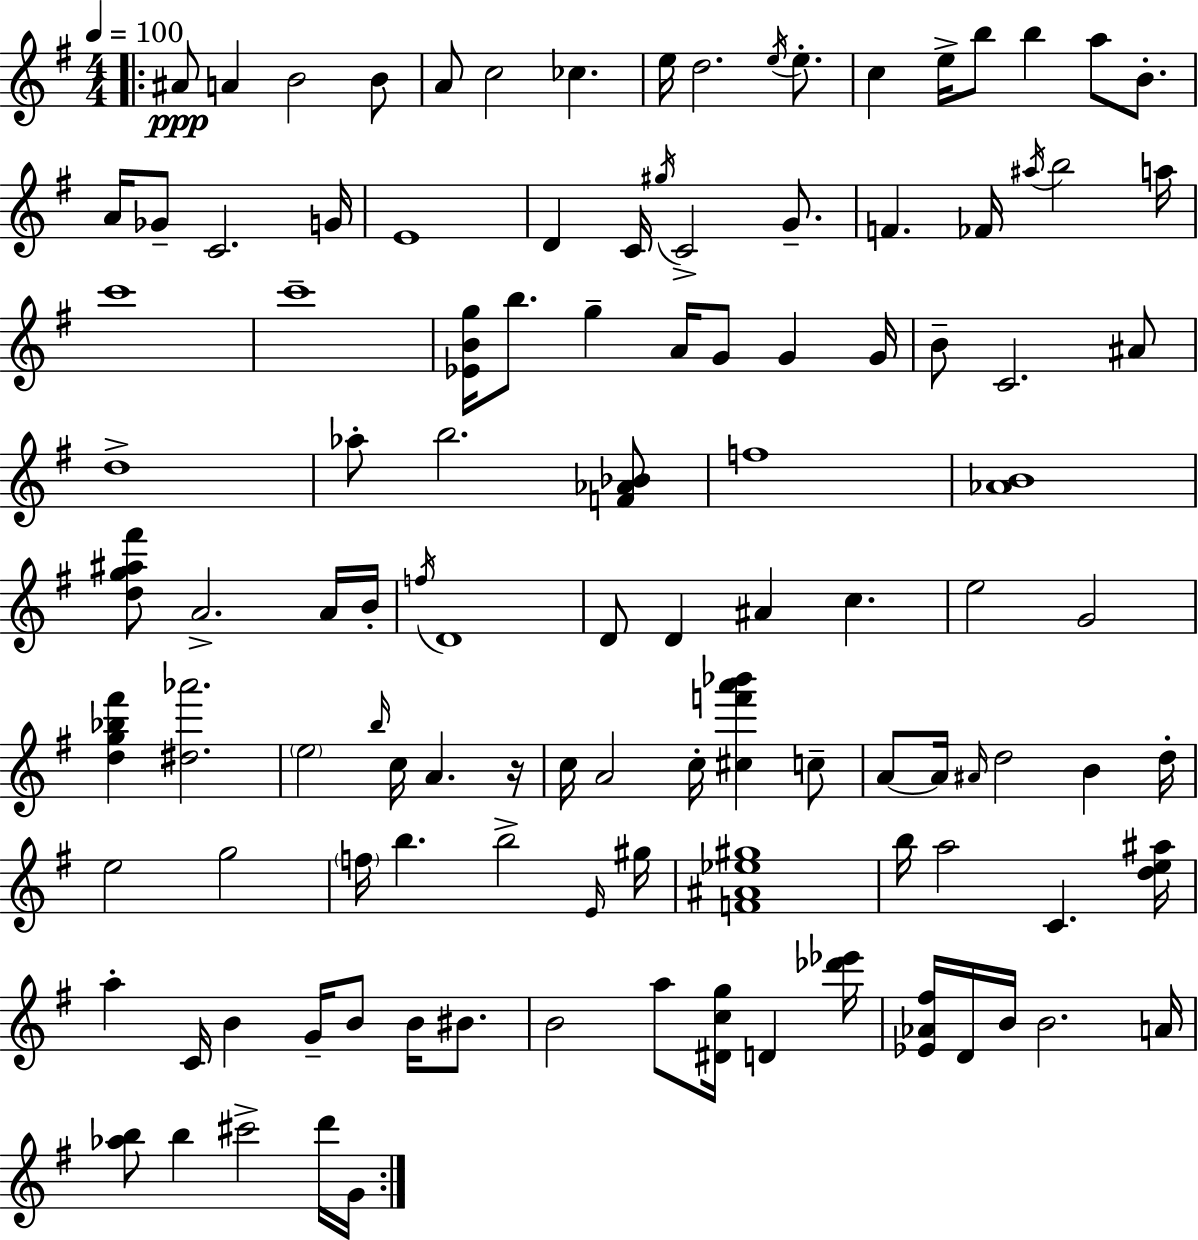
A#4/e A4/q B4/h B4/e A4/e C5/h Cb5/q. E5/s D5/h. {E5/s} E5/e. C5/q E5/s B5/e B5/q A5/e B4/e. A4/s Gb4/e C4/h. G4/s E4/w D4/q C4/s {G#5/s} C4/h G4/e. F4/q. Fb4/s {A#5/s} B5/h A5/s C6/w C6/w [Eb4,B4,G5]/s B5/e. G5/q A4/s G4/e G4/q G4/s B4/e C4/h. A#4/e D5/w Ab5/e B5/h. [F4,Ab4,Bb4]/e F5/w [Ab4,B4]/w [D5,G5,A#5,F#6]/e A4/h. A4/s B4/s {F5/s} D4/w D4/e D4/q A#4/q C5/q. E5/h G4/h [D5,G5,Bb5,F#6]/q [D#5,Ab6]/h. E5/h {B5/s} C5/s A4/q. R/s C5/s A4/h C5/s [C#5,F6,A6,Bb6]/q C5/e A4/e A4/s {A#4/s} D5/h B4/q D5/s E5/h G5/h F5/s B5/q. B5/h {E4/s} G#5/s [F4,A#4,Eb5,G#5]/w B5/s A5/h C4/q. [D5,E5,A#5]/s A5/q C4/s B4/q G4/s B4/e B4/s B#4/e. B4/h A5/e [D#4,C5,G5]/s D4/q [Db6,Eb6]/s [Eb4,Ab4,F#5]/s D4/s B4/s B4/h. A4/s [Ab5,B5]/e B5/q C#6/h D6/s G4/s